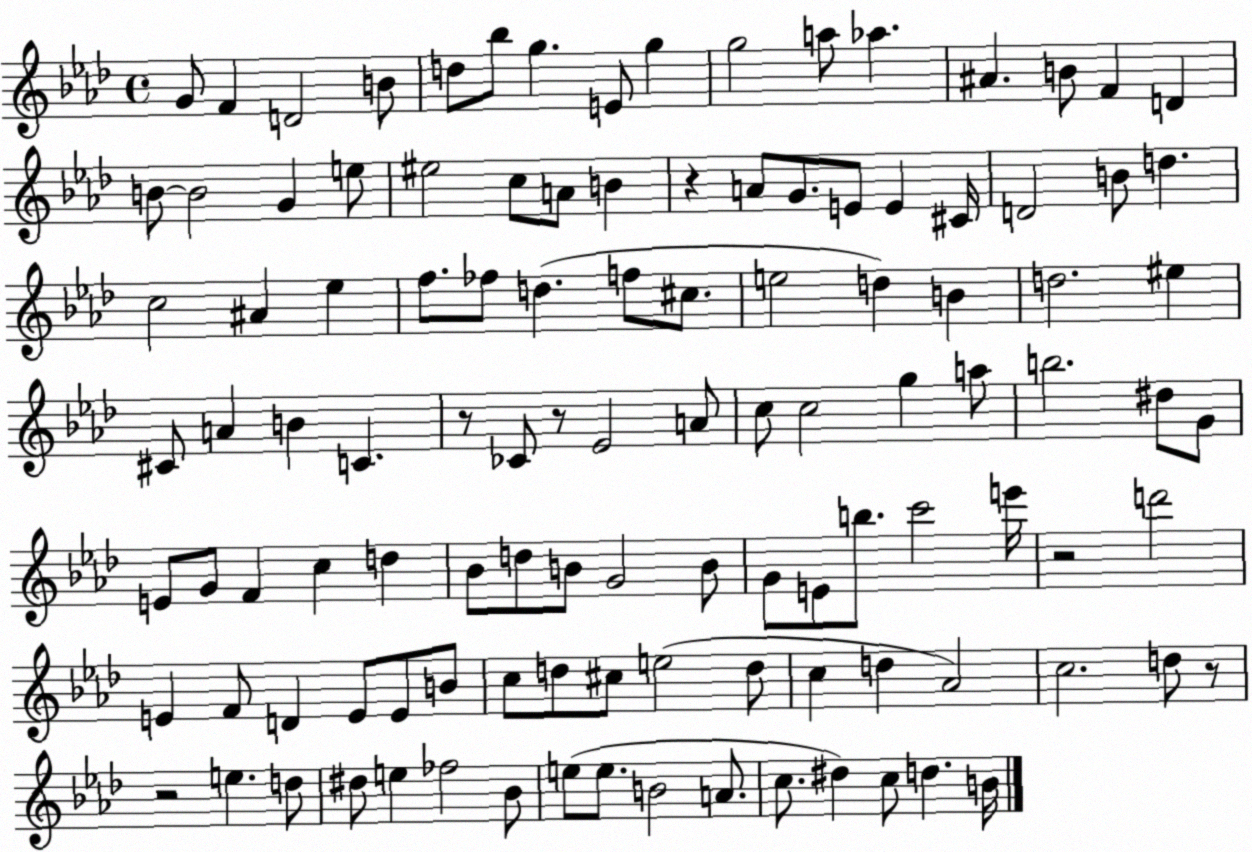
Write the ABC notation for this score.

X:1
T:
M:C
L:1/8
K:Ab
G F2 =D4 =B | =d b g3 =E g2 | g4 =a _a3 | ^A3 =B F2 =D2 |
=B- =B4 G2 =e | ^e4 c =A =B2 | z2 =A G3/2 =E =E2 ^C/2 | =D4 =B =d3 |
c4 ^A2 e2 | f3/2 _f (=d3 =f ^c3/2 | =e4 =d2) =B2 | =d6 ^e2 |
^C =A2 =B2 =C3 | z _C z E4 =A | c c4 g2 =a | =b6 ^d G |
=E G F2 c2 =d2 | B =d =B G4 =B | G =E =b3/2 c'4 =e'/2 | z4 =d'4 |
=E2 F =D2 =E =E =B | c =d ^c (=e4 =d | c2 =d2 A4) | c6 =d z |
z4 =e3 =d | ^d =e2 _f4 B | (=e =e3/2 =B4 =A3/2 | c3/2 ^d2) c =d3 =B/2 |]